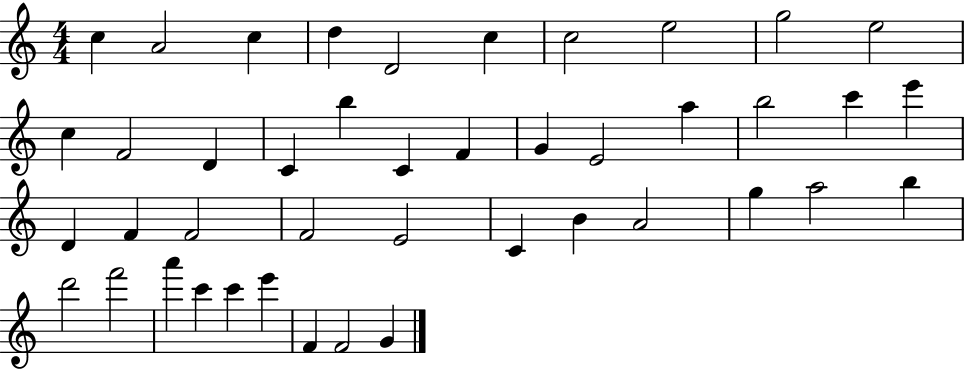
C5/q A4/h C5/q D5/q D4/h C5/q C5/h E5/h G5/h E5/h C5/q F4/h D4/q C4/q B5/q C4/q F4/q G4/q E4/h A5/q B5/h C6/q E6/q D4/q F4/q F4/h F4/h E4/h C4/q B4/q A4/h G5/q A5/h B5/q D6/h F6/h A6/q C6/q C6/q E6/q F4/q F4/h G4/q